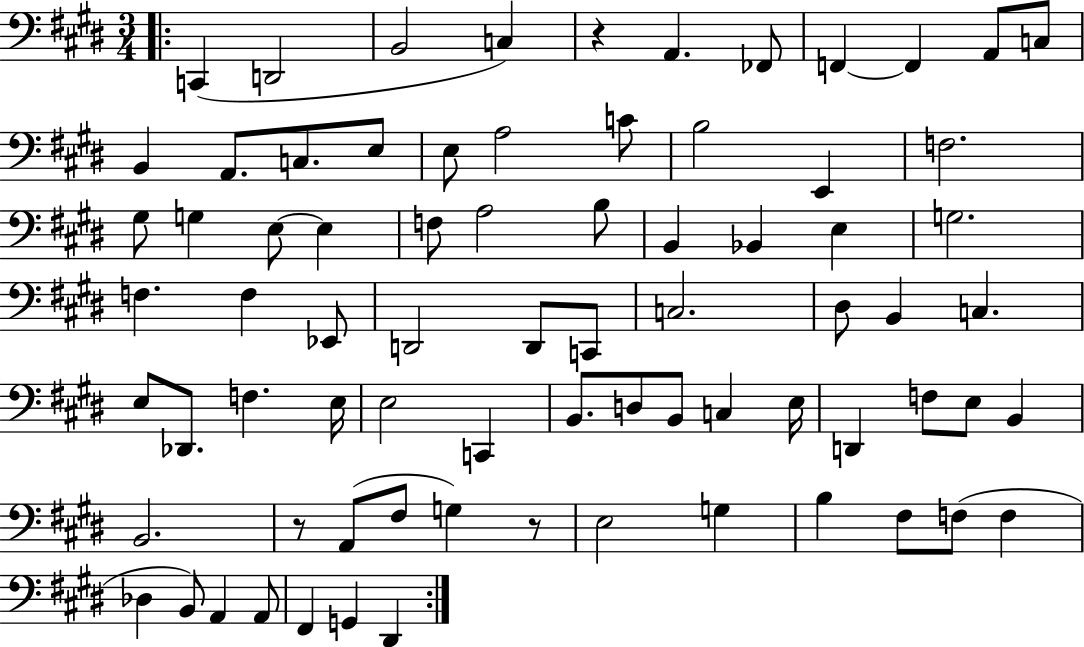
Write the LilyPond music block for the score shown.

{
  \clef bass
  \numericTimeSignature
  \time 3/4
  \key e \major
  \repeat volta 2 { \bar ".|:" c,4( d,2 | b,2 c4) | r4 a,4. fes,8 | f,4~ f,4 a,8 c8 | \break b,4 a,8. c8. e8 | e8 a2 c'8 | b2 e,4 | f2. | \break gis8 g4 e8~ e4 | f8 a2 b8 | b,4 bes,4 e4 | g2. | \break f4. f4 ees,8 | d,2 d,8 c,8 | c2. | dis8 b,4 c4. | \break e8 des,8. f4. e16 | e2 c,4 | b,8. d8 b,8 c4 e16 | d,4 f8 e8 b,4 | \break b,2. | r8 a,8( fis8 g4) r8 | e2 g4 | b4 fis8 f8( f4 | \break des4 b,8) a,4 a,8 | fis,4 g,4 dis,4 | }
}